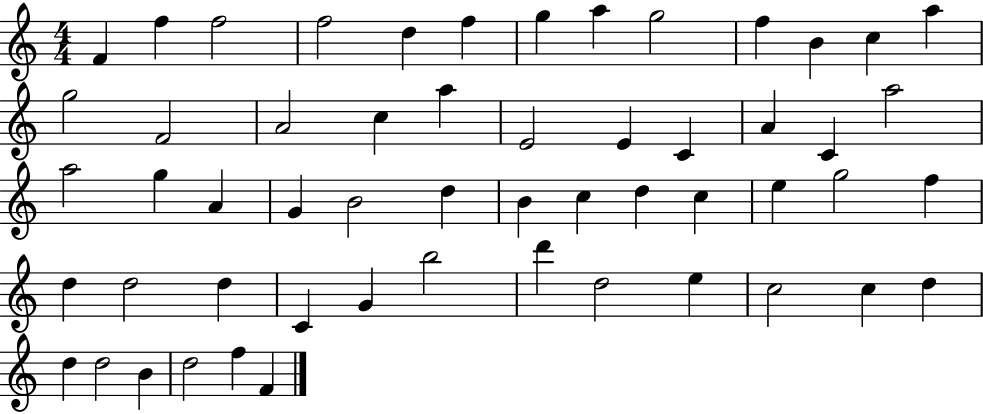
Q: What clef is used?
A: treble